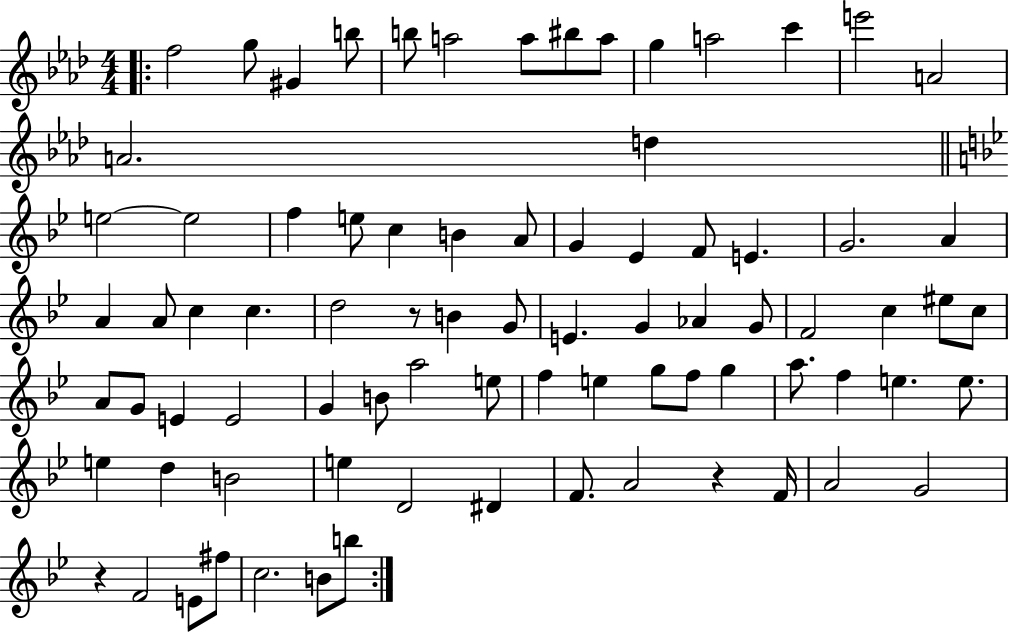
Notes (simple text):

F5/h G5/e G#4/q B5/e B5/e A5/h A5/e B#5/e A5/e G5/q A5/h C6/q E6/h A4/h A4/h. D5/q E5/h E5/h F5/q E5/e C5/q B4/q A4/e G4/q Eb4/q F4/e E4/q. G4/h. A4/q A4/q A4/e C5/q C5/q. D5/h R/e B4/q G4/e E4/q. G4/q Ab4/q G4/e F4/h C5/q E#5/e C5/e A4/e G4/e E4/q E4/h G4/q B4/e A5/h E5/e F5/q E5/q G5/e F5/e G5/q A5/e. F5/q E5/q. E5/e. E5/q D5/q B4/h E5/q D4/h D#4/q F4/e. A4/h R/q F4/s A4/h G4/h R/q F4/h E4/e F#5/e C5/h. B4/e B5/e